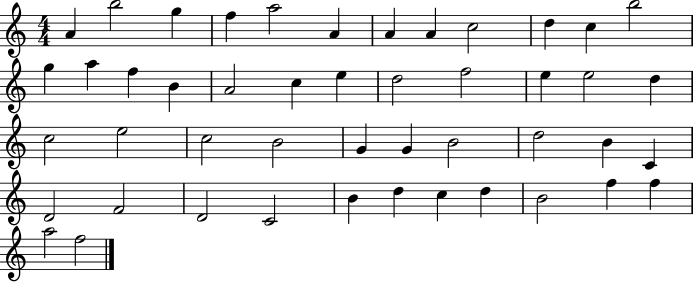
A4/q B5/h G5/q F5/q A5/h A4/q A4/q A4/q C5/h D5/q C5/q B5/h G5/q A5/q F5/q B4/q A4/h C5/q E5/q D5/h F5/h E5/q E5/h D5/q C5/h E5/h C5/h B4/h G4/q G4/q B4/h D5/h B4/q C4/q D4/h F4/h D4/h C4/h B4/q D5/q C5/q D5/q B4/h F5/q F5/q A5/h F5/h